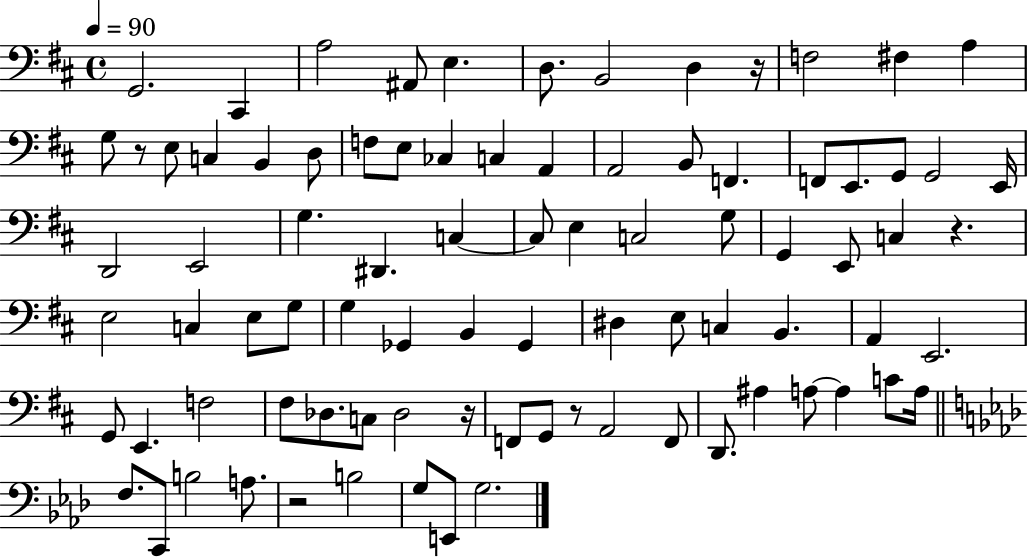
X:1
T:
M:C
L:1/8
Q:1/4=90
K:D clef=bass
G,,6 C,,2 | A,4 ^A,, E,3 | D,3/2 B,,4 D,2 z/2 | =F,4 ^F,2 A,2 |
G, z E, =C,2 B,,2 D, | =F, E, _C,2 =C,2 A,,2 | A,,4 B,, =F,,3 | =F,, E,,3/2 G,, G,,4 E,,/2 |
D,,4 E,,4 | G,3 ^D,,3 =C,2- | =C, E,2 =C,4 G, | G,,2 E,, =C,2 z3 |
E,4 =C,2 E, G, | G,2 _G,,2 B,,2 _G,,2 | ^D,2 E, =C,2 B,,3 | A,,2 E,,6 |
G,, E,,3 =F,4 | F, _D,3/2 =C, _D,4 z/2 | =F,, G,, z A,,4 =F,, | D,,3/2 ^A,2 =A,- =A,2 =C =A,/2 ||
K:Ab clef=bass
F,3/2 C,, =B,4 =A,3/2 | z4 =B,4 | G, =E,, G,6 |]